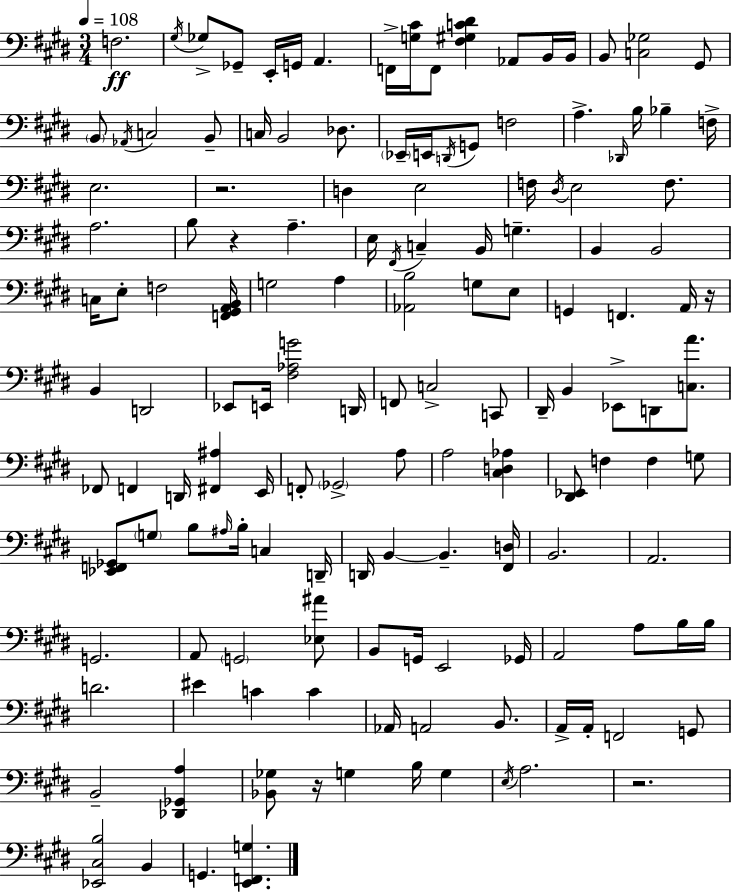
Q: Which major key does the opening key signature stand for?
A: E major